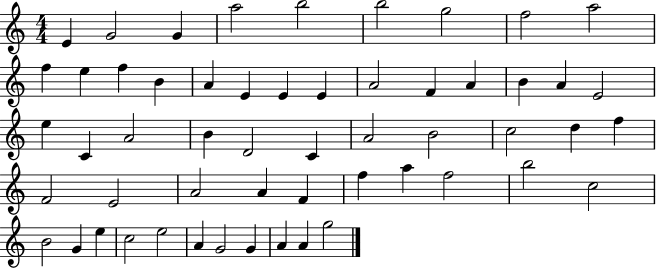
X:1
T:
M:4/4
L:1/8
K:C
E2 G4 G2 | a4 b4 | b4 g4 | f4 a4 |
f2 e2 f2 B2 | A2 E2 E2 E2 | A4 F2 A2 | B2 A2 E4 |
e2 C2 A4 | B2 D4 C2 | A4 B4 | c4 d2 f2 |
F4 E4 | A4 A2 F2 | f2 a2 f4 | b4 c4 |
B4 G2 e2 | c4 e4 | A2 G4 G2 | A2 A2 g4 |]